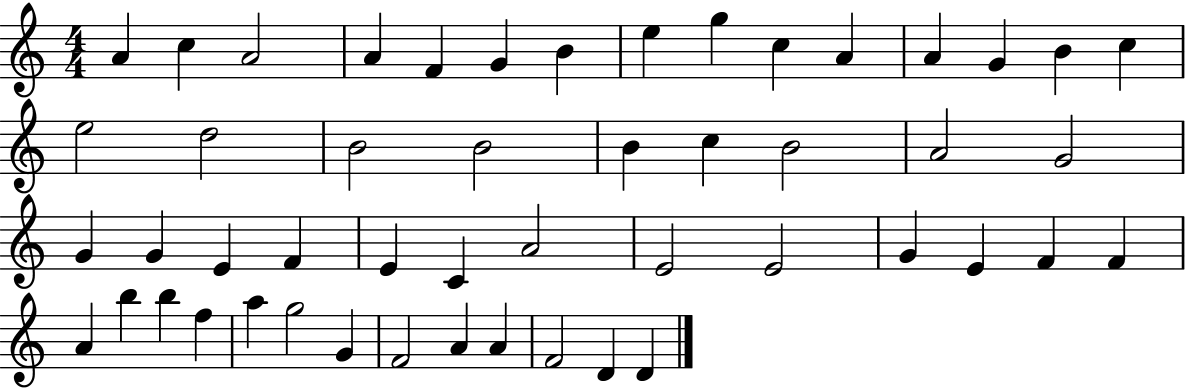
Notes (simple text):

A4/q C5/q A4/h A4/q F4/q G4/q B4/q E5/q G5/q C5/q A4/q A4/q G4/q B4/q C5/q E5/h D5/h B4/h B4/h B4/q C5/q B4/h A4/h G4/h G4/q G4/q E4/q F4/q E4/q C4/q A4/h E4/h E4/h G4/q E4/q F4/q F4/q A4/q B5/q B5/q F5/q A5/q G5/h G4/q F4/h A4/q A4/q F4/h D4/q D4/q